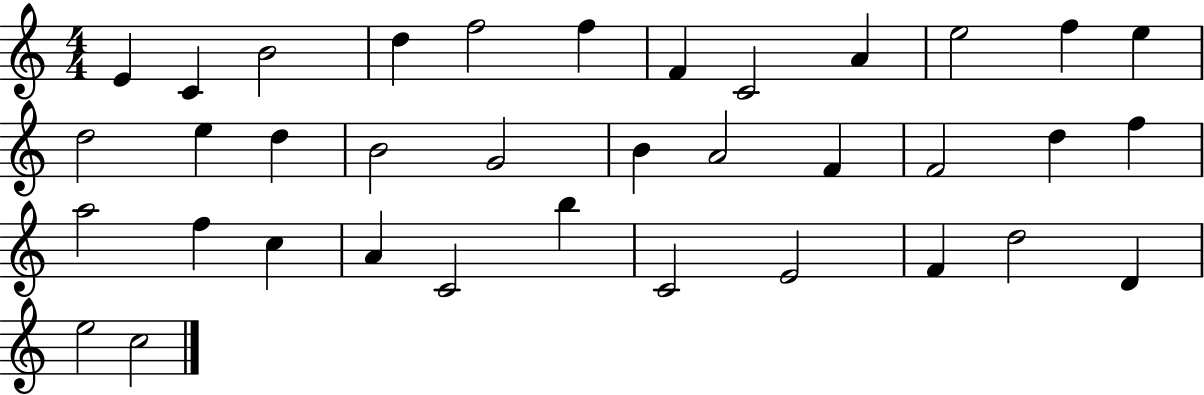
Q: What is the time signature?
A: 4/4